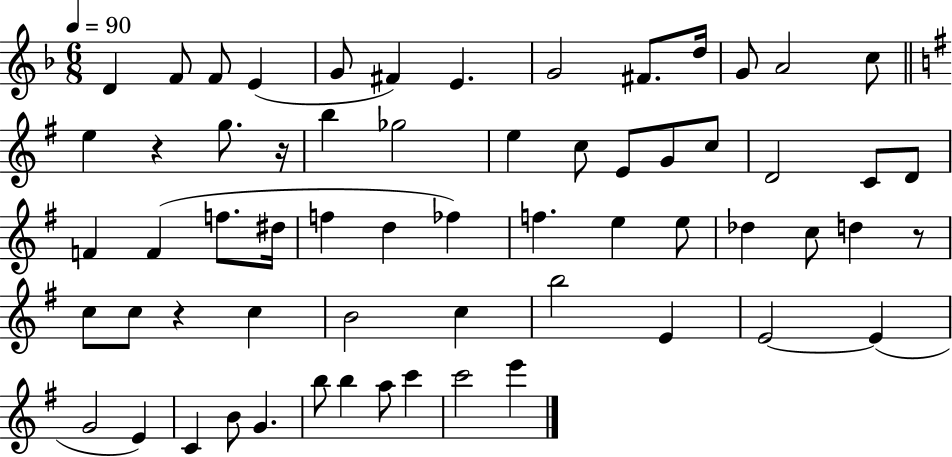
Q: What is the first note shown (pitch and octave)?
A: D4